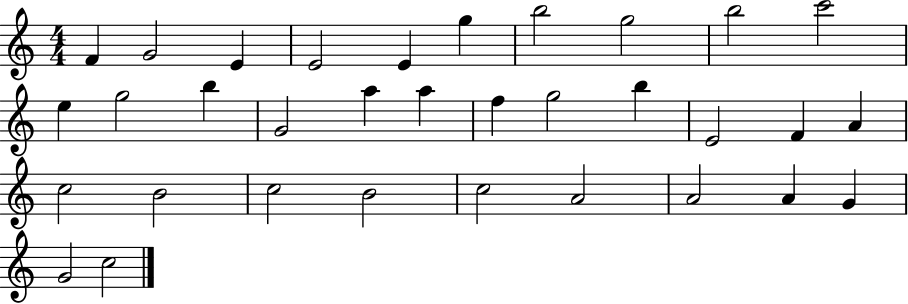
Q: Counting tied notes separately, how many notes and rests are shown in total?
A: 33